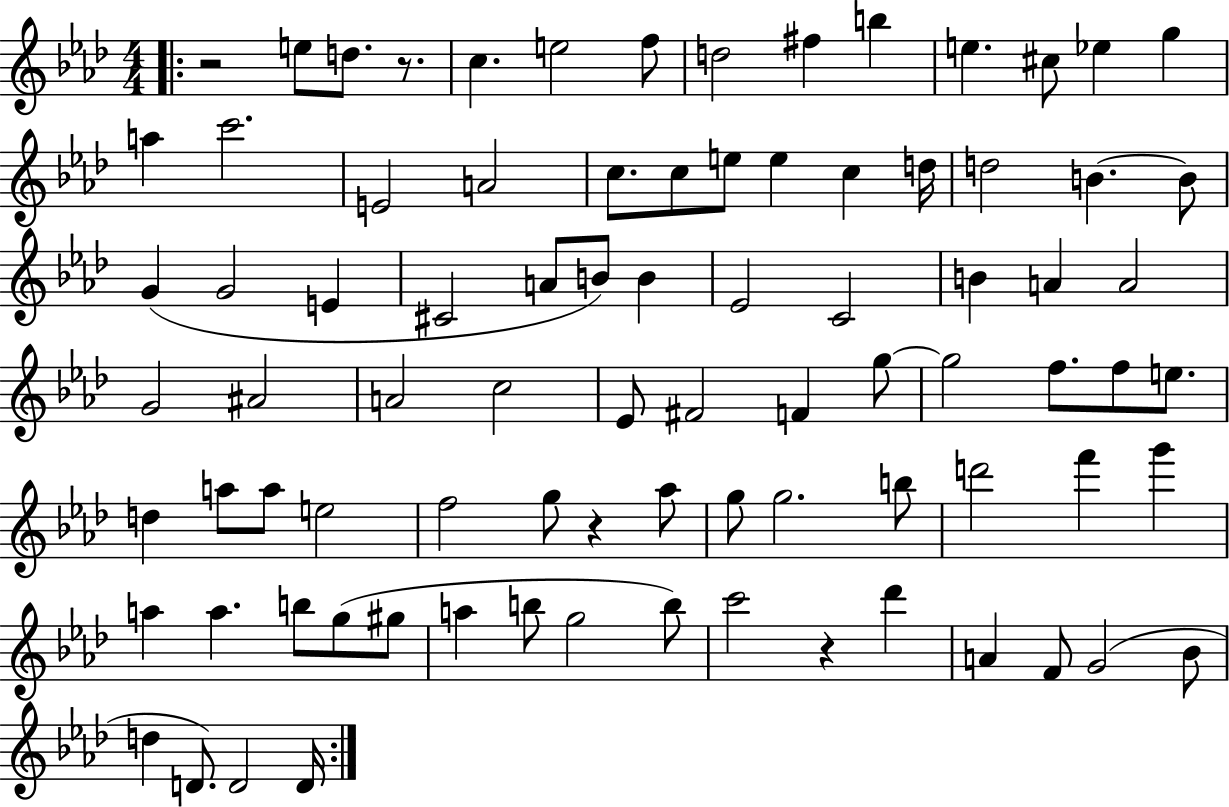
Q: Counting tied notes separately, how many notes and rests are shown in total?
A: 85